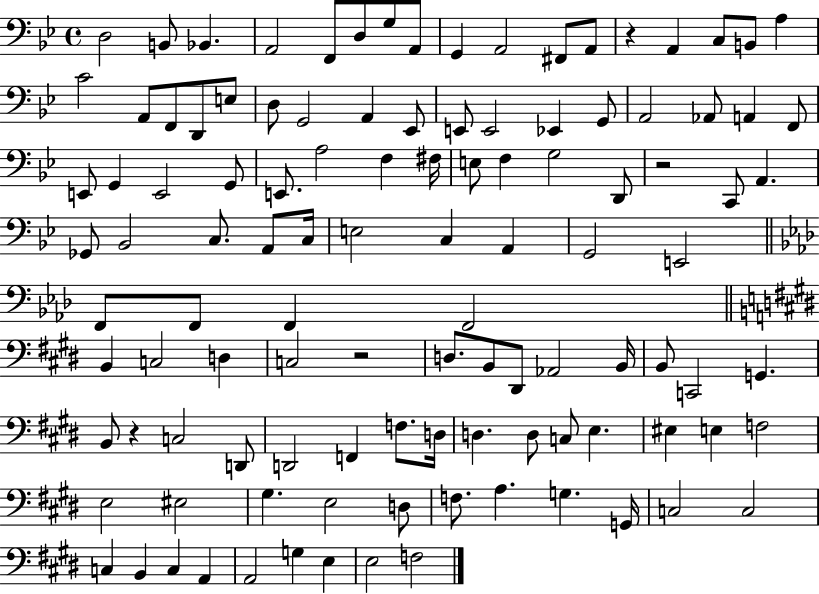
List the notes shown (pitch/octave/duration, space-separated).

D3/h B2/e Bb2/q. A2/h F2/e D3/e G3/e A2/e G2/q A2/h F#2/e A2/e R/q A2/q C3/e B2/e A3/q C4/h A2/e F2/e D2/e E3/e D3/e G2/h A2/q Eb2/e E2/e E2/h Eb2/q G2/e A2/h Ab2/e A2/q F2/e E2/e G2/q E2/h G2/e E2/e. A3/h F3/q F#3/s E3/e F3/q G3/h D2/e R/h C2/e A2/q. Gb2/e Bb2/h C3/e. A2/e C3/s E3/h C3/q A2/q G2/h E2/h F2/e F2/e F2/q F2/h B2/q C3/h D3/q C3/h R/h D3/e. B2/e D#2/e Ab2/h B2/s B2/e C2/h G2/q. B2/e R/q C3/h D2/e D2/h F2/q F3/e. D3/s D3/q. D3/e C3/e E3/q. E#3/q E3/q F3/h E3/h E#3/h G#3/q. E3/h D3/e F3/e. A3/q. G3/q. G2/s C3/h C3/h C3/q B2/q C3/q A2/q A2/h G3/q E3/q E3/h F3/h